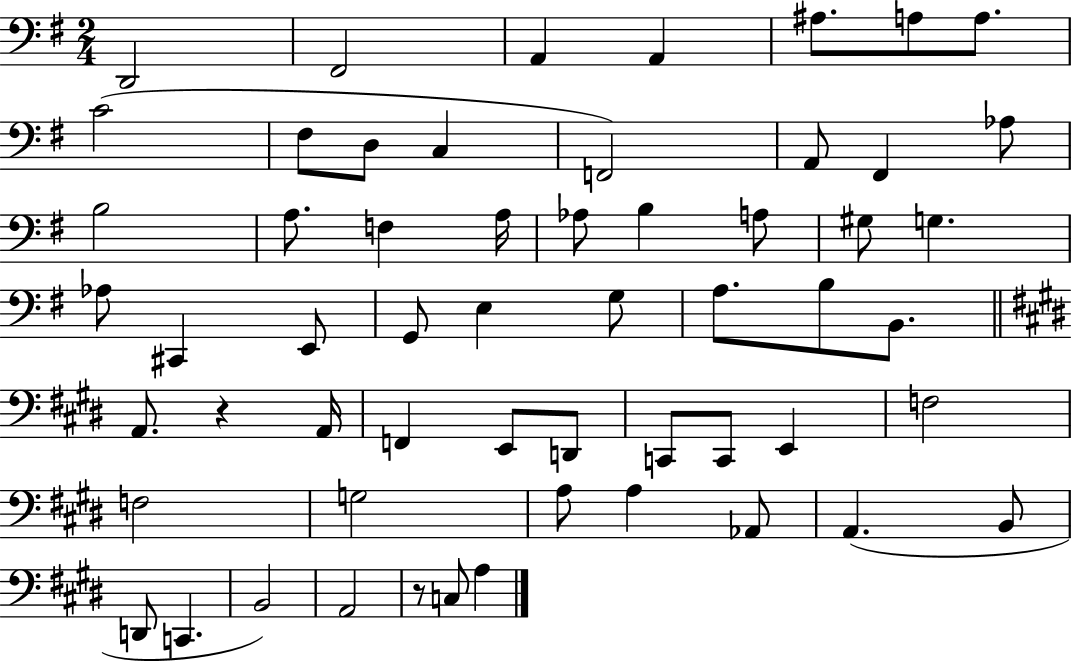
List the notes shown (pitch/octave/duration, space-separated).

D2/h F#2/h A2/q A2/q A#3/e. A3/e A3/e. C4/h F#3/e D3/e C3/q F2/h A2/e F#2/q Ab3/e B3/h A3/e. F3/q A3/s Ab3/e B3/q A3/e G#3/e G3/q. Ab3/e C#2/q E2/e G2/e E3/q G3/e A3/e. B3/e B2/e. A2/e. R/q A2/s F2/q E2/e D2/e C2/e C2/e E2/q F3/h F3/h G3/h A3/e A3/q Ab2/e A2/q. B2/e D2/e C2/q. B2/h A2/h R/e C3/e A3/q